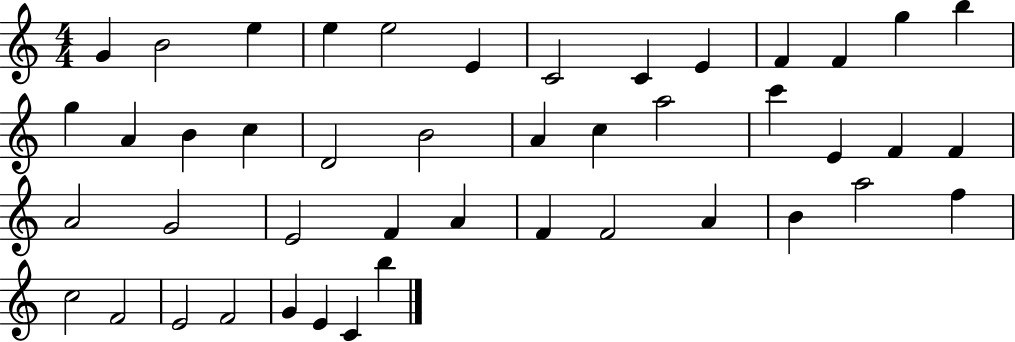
X:1
T:
M:4/4
L:1/8
K:C
G2 B4 e2 | e2 e4 E2 | C4 C2 E2 | F2 F2 g2 b2 |
g2 A2 B2 c2 | D4 B4 | A2 c2 a4 | c'2 E2 F2 F2 |
A4 G4 | E4 F2 A2 | F2 F4 A2 | B2 a4 f2 |
c4 F4 | E4 F4 | G2 E2 C2 b2 |]